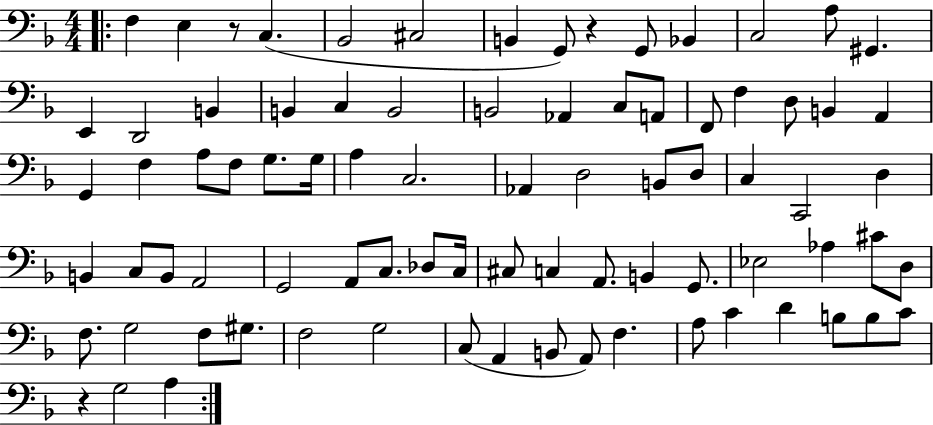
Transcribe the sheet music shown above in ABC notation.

X:1
T:
M:4/4
L:1/8
K:F clef=bass
|: F,2 E,2 z (C,3 | B,,4 ^C,4 | =B,,2 G,,) z2 G,, _B,,2 | C,4 A, ^G,,3 |
E,,2 D,,4 =B,,2 | =B,,2 C,2 =B,,4 | =B,,4 _A,,2 C, =A,, | F,, F,2 D, =B,,2 A,,2 |
G,,2 F,2 A, F, G,3/2 G,/2 | A,2 C,6 | _A,,2 D,4 =B,, D, | C,2 C,,4 D,2 |
=B,,2 C, =B,, A,,4 | G,,4 A,, C,3/2 _D, C,/2 | ^C, =C,2 A,,3/2 =B,,2 G,,3/2 | _E,4 _A,2 ^C D, |
F,3/2 G,4 F, ^G,3/2 | F,4 G,4 | (C, A,,2 =B,, A,,) F,3 | A, C2 D2 =B, =B, C |
z2 G,4 A,2 :|